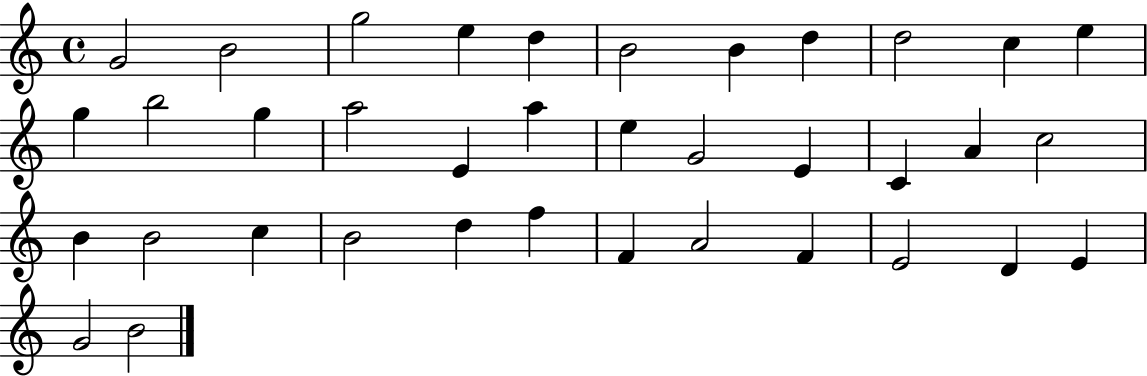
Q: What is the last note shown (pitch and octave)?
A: B4